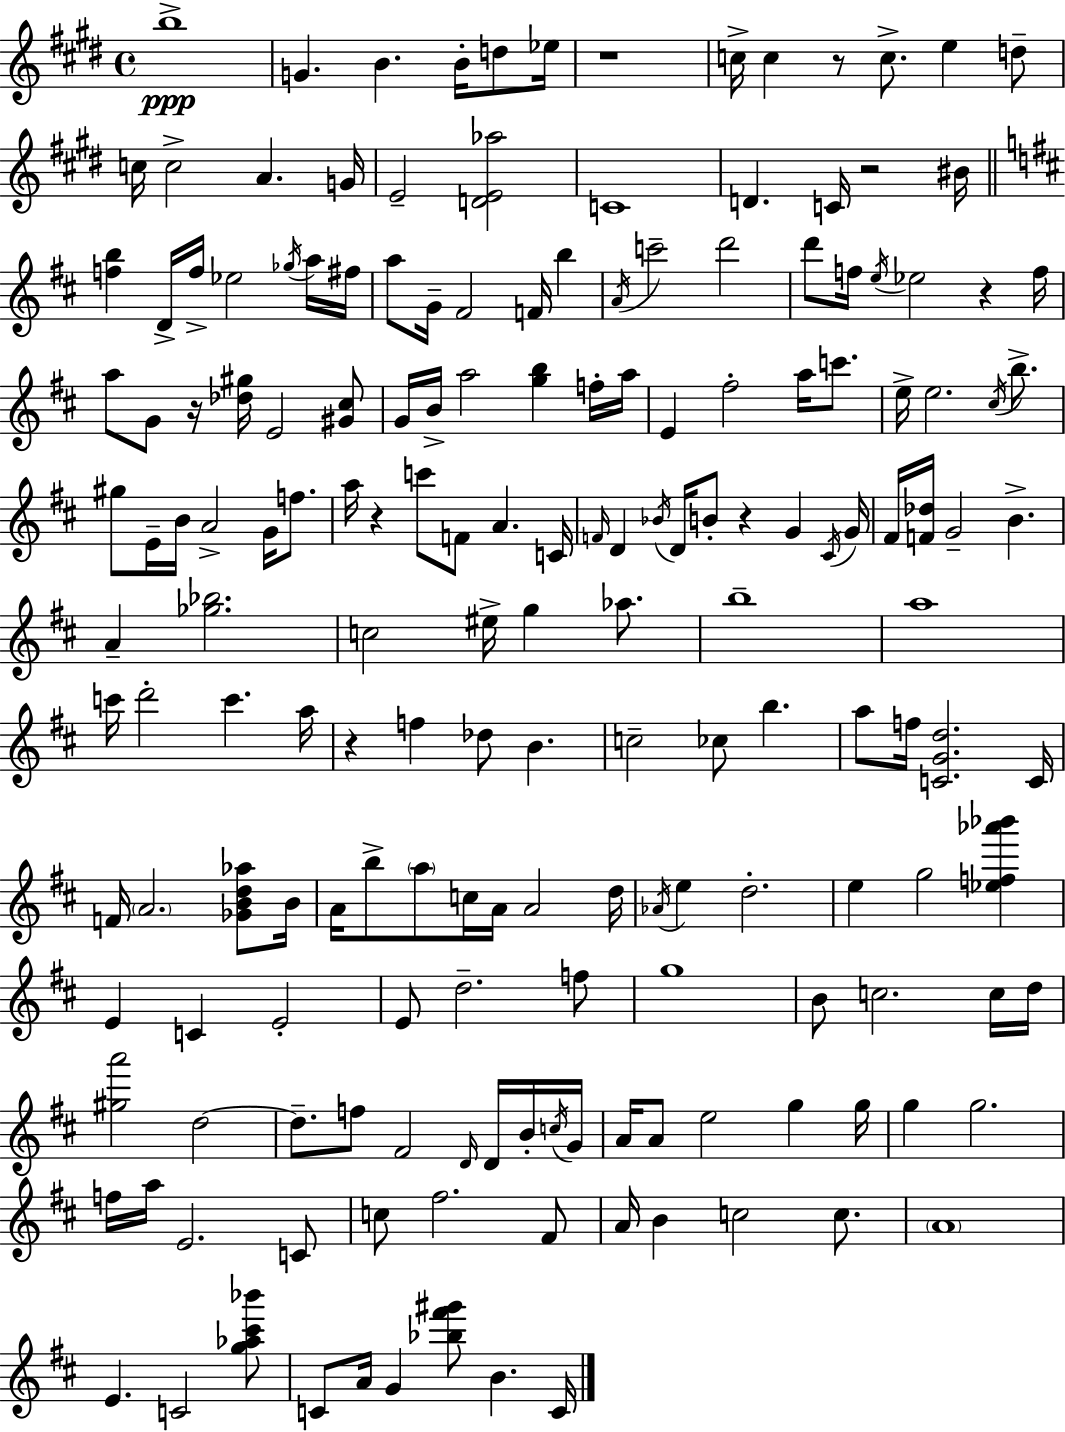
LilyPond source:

{
  \clef treble
  \time 4/4
  \defaultTimeSignature
  \key e \major
  b''1->\ppp | g'4. b'4. b'16-. d''8 ees''16 | r1 | c''16-> c''4 r8 c''8.-> e''4 d''8-- | \break c''16 c''2-> a'4. g'16 | e'2-- <d' e' aes''>2 | c'1 | d'4. c'16 r2 bis'16 | \break \bar "||" \break \key d \major <f'' b''>4 d'16-> f''16-> ees''2 \acciaccatura { ges''16 } a''16 fis''16 | a''8 g'16-- fis'2 f'16 b''4 | \acciaccatura { a'16 } c'''2-- d'''2 | d'''8 f''16 \acciaccatura { e''16 } ees''2 r4 f''16 | \break a''8 g'8 r16 <des'' gis''>16 e'2 <gis' cis''>8 | g'16 b'16-> a''2 <g'' b''>4 f''16-. a''16 | e'4 fis''2-. a''16 c'''8. | e''16-> e''2. \acciaccatura { cis''16 } b''8.-> | \break gis''8 e'16-- b'16 a'2-> g'16 f''8. | a''16 r4 c'''8 f'8 a'4. c'16 | \grace { f'16 } d'4 \acciaccatura { bes'16 } d'16 b'8-. r4 g'4 \acciaccatura { cis'16 } g'16 | fis'16 <f' des''>16 g'2-- b'4.-> | \break a'4-- <ges'' bes''>2. | c''2 eis''16-> g''4 aes''8. | b''1-- | a''1 | \break c'''16 d'''2-. c'''4. a''16 | r4 f''4 des''8 b'4. | c''2-- ces''8 b''4. | a''8 f''16 <c' g' d''>2. c'16 | \break f'16 \parenthesize a'2. <ges' b' d'' aes''>8 b'16 | a'16 b''8-> \parenthesize a''8 c''16 a'16 a'2 d''16 | \acciaccatura { aes'16 } e''4 d''2.-. | e''4 g''2 <ees'' f'' aes''' bes'''>4 | \break e'4 c'4 e'2-. | e'8 d''2.-- f''8 | g''1 | b'8 c''2. c''16 d''16 | \break <gis'' a'''>2 d''2~ | d''8.-- f''8 fis'2 \grace { d'16 } d'16 b'16-. \acciaccatura { c''16 } g'16 | a'16 a'8 e''2 g''4 g''16 | g''4 g''2. | \break f''16 a''16 e'2. c'8 | c''8 fis''2. fis'8 | a'16 b'4 c''2 c''8. | \parenthesize a'1 | \break e'4. c'2 <g'' aes'' cis''' bes'''>8 | c'8 a'16 g'4 <bes'' fis''' gis'''>8 b'4. c'16 | \bar "|."
}